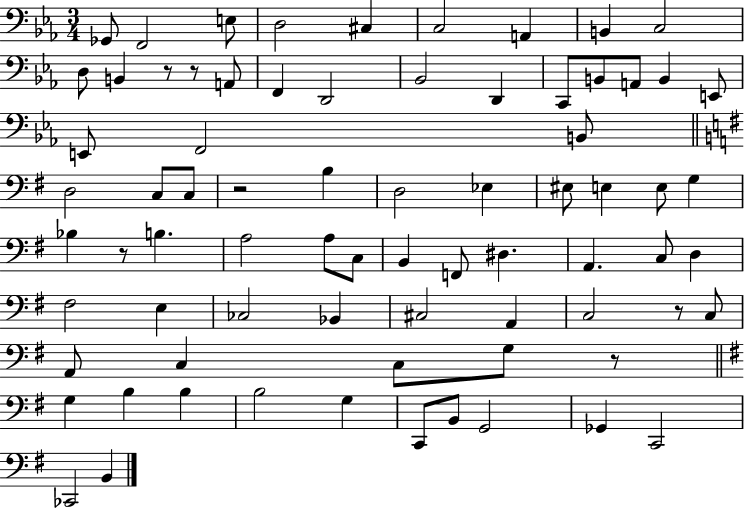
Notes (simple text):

Gb2/e F2/h E3/e D3/h C#3/q C3/h A2/q B2/q C3/h D3/e B2/q R/e R/e A2/e F2/q D2/h Bb2/h D2/q C2/e B2/e A2/e B2/q E2/e E2/e F2/h B2/e D3/h C3/e C3/e R/h B3/q D3/h Eb3/q E#3/e E3/q E3/e G3/q Bb3/q R/e B3/q. A3/h A3/e C3/e B2/q F2/e D#3/q. A2/q. C3/e D3/q F#3/h E3/q Cb3/h Bb2/q C#3/h A2/q C3/h R/e C3/e A2/e C3/q C3/e G3/e R/e G3/q B3/q B3/q B3/h G3/q C2/e B2/e G2/h Gb2/q C2/h Cb2/h B2/q